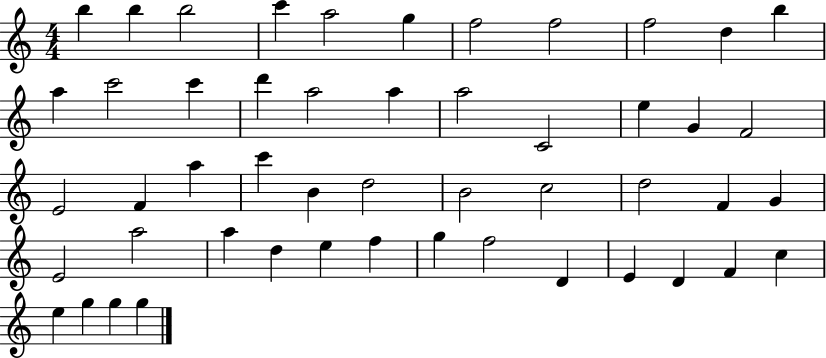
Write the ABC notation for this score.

X:1
T:
M:4/4
L:1/8
K:C
b2 b2 b4 | c'2 a4 g2 | f4 f4 | f4 d2 b2 |
a2 c'4 c'2 | d'2 a4 a2 | a4 C4 | e2 G2 F4 |
E4 F2 a2 | c'2 B2 d4 | B4 c4 | d4 F2 G2 |
E4 a4 | a2 d2 e2 f2 | g2 f4 D2 | E2 D2 F2 c2 |
e2 g2 g2 g2 |]